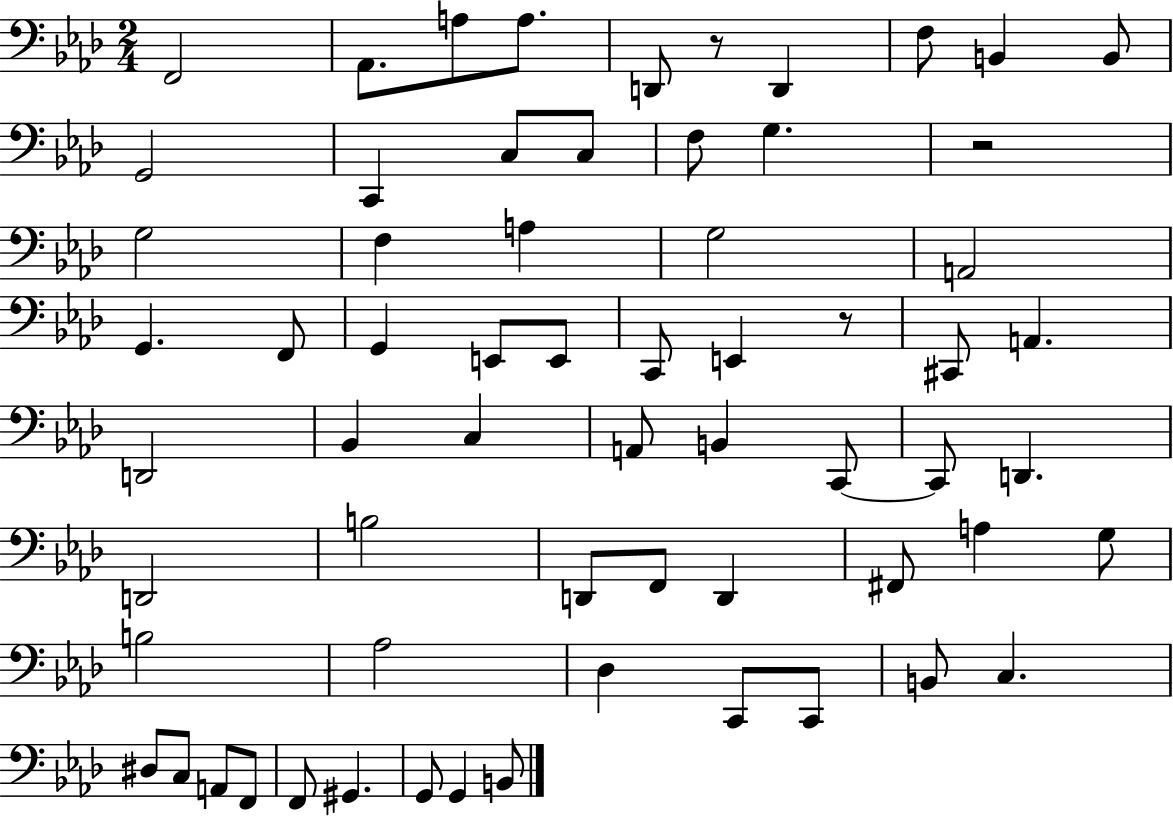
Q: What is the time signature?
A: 2/4